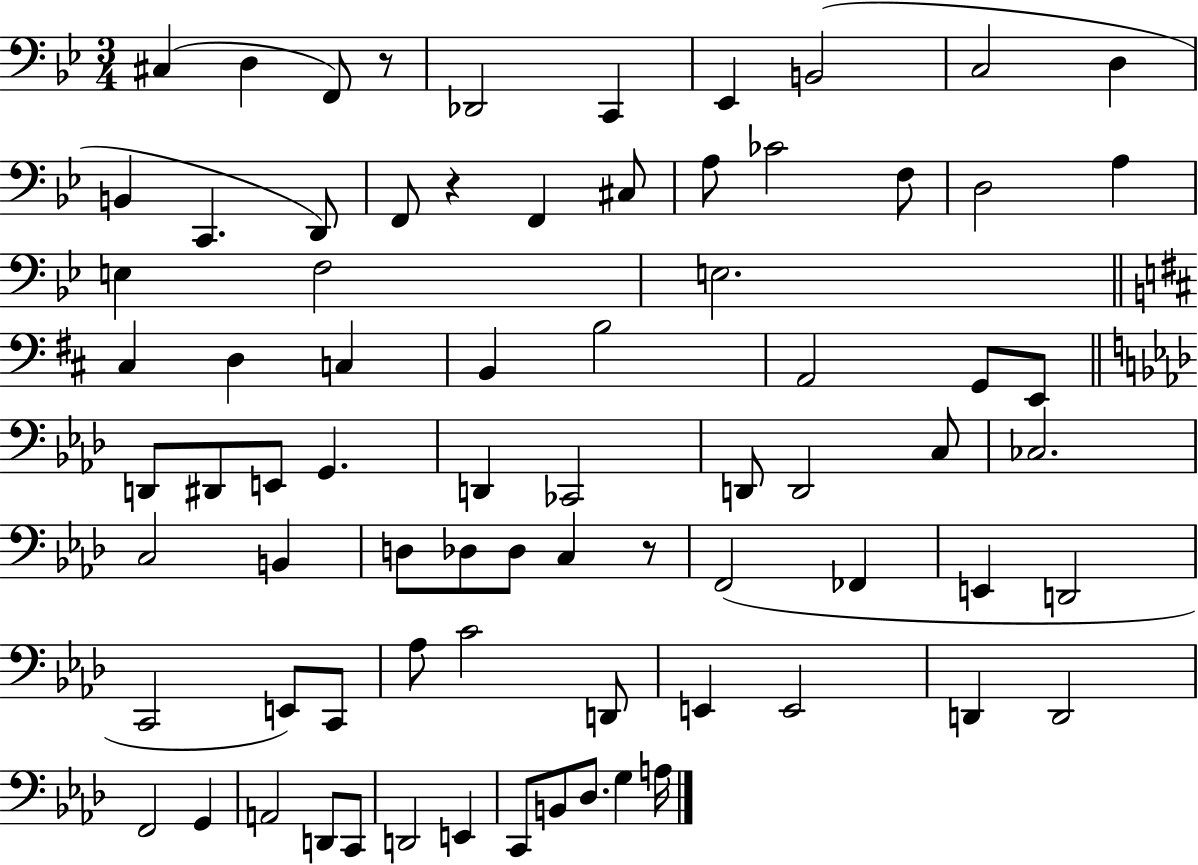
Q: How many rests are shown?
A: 3